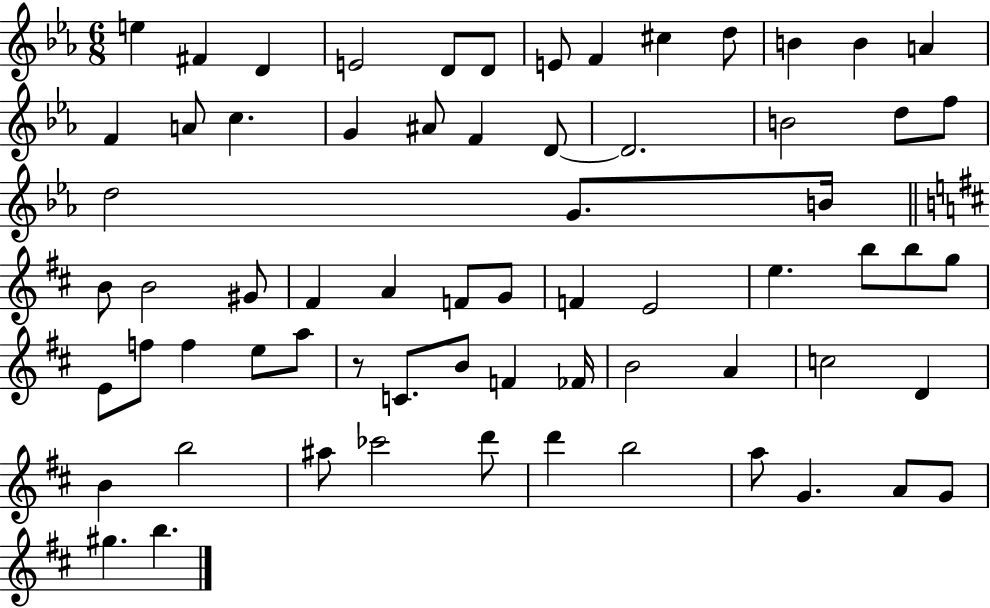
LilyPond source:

{
  \clef treble
  \numericTimeSignature
  \time 6/8
  \key ees \major
  e''4 fis'4 d'4 | e'2 d'8 d'8 | e'8 f'4 cis''4 d''8 | b'4 b'4 a'4 | \break f'4 a'8 c''4. | g'4 ais'8 f'4 d'8~ | d'2. | b'2 d''8 f''8 | \break d''2 g'8. b'16 | \bar "||" \break \key d \major b'8 b'2 gis'8 | fis'4 a'4 f'8 g'8 | f'4 e'2 | e''4. b''8 b''8 g''8 | \break e'8 f''8 f''4 e''8 a''8 | r8 c'8. b'8 f'4 fes'16 | b'2 a'4 | c''2 d'4 | \break b'4 b''2 | ais''8 ces'''2 d'''8 | d'''4 b''2 | a''8 g'4. a'8 g'8 | \break gis''4. b''4. | \bar "|."
}